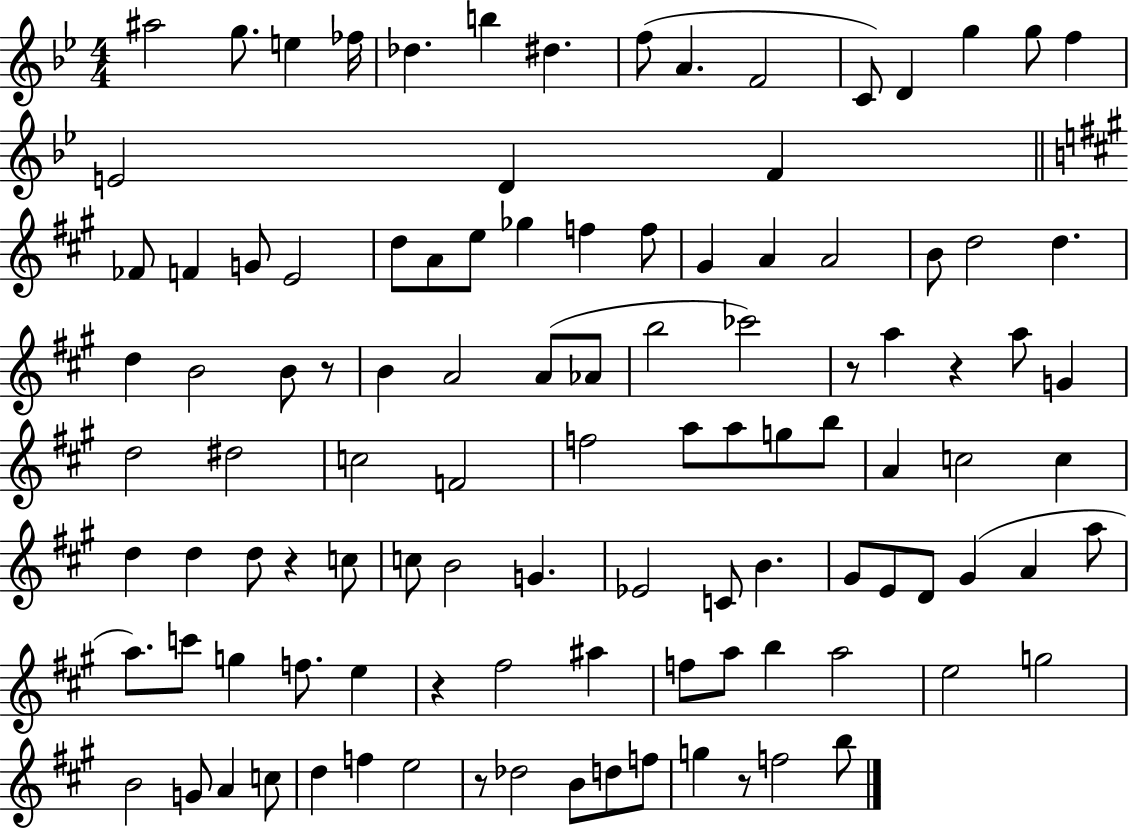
{
  \clef treble
  \numericTimeSignature
  \time 4/4
  \key bes \major
  ais''2 g''8. e''4 fes''16 | des''4. b''4 dis''4. | f''8( a'4. f'2 | c'8) d'4 g''4 g''8 f''4 | \break e'2 d'4 f'4 | \bar "||" \break \key a \major fes'8 f'4 g'8 e'2 | d''8 a'8 e''8 ges''4 f''4 f''8 | gis'4 a'4 a'2 | b'8 d''2 d''4. | \break d''4 b'2 b'8 r8 | b'4 a'2 a'8( aes'8 | b''2 ces'''2) | r8 a''4 r4 a''8 g'4 | \break d''2 dis''2 | c''2 f'2 | f''2 a''8 a''8 g''8 b''8 | a'4 c''2 c''4 | \break d''4 d''4 d''8 r4 c''8 | c''8 b'2 g'4. | ees'2 c'8 b'4. | gis'8 e'8 d'8 gis'4( a'4 a''8 | \break a''8.) c'''8 g''4 f''8. e''4 | r4 fis''2 ais''4 | f''8 a''8 b''4 a''2 | e''2 g''2 | \break b'2 g'8 a'4 c''8 | d''4 f''4 e''2 | r8 des''2 b'8 d''8 f''8 | g''4 r8 f''2 b''8 | \break \bar "|."
}